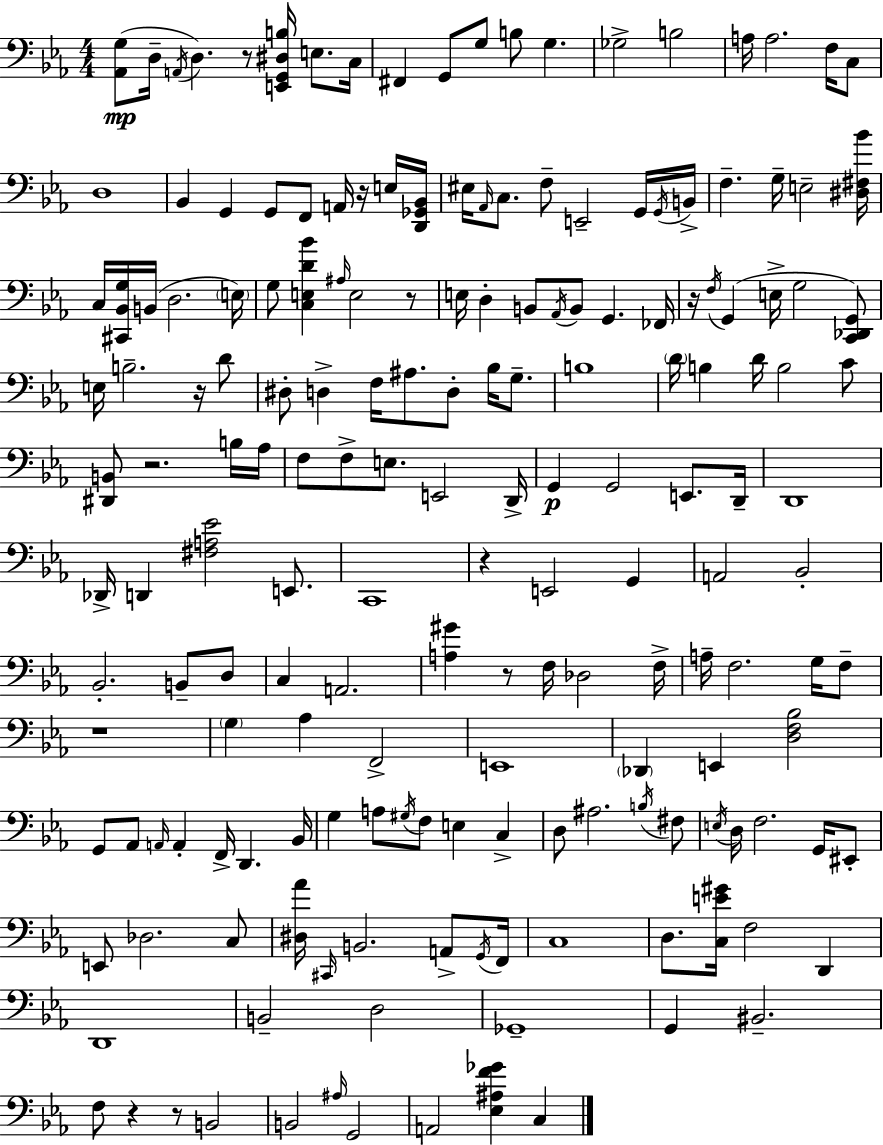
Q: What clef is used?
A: bass